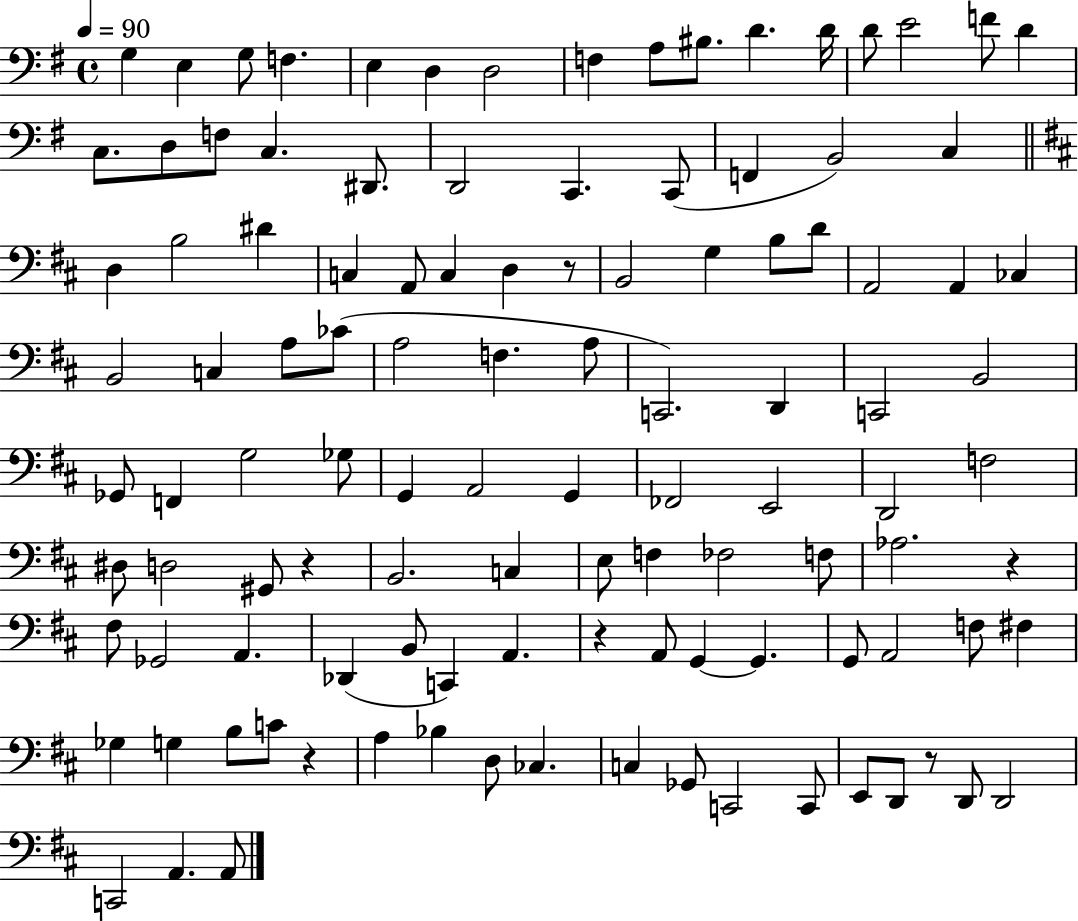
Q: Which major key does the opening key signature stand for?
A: G major